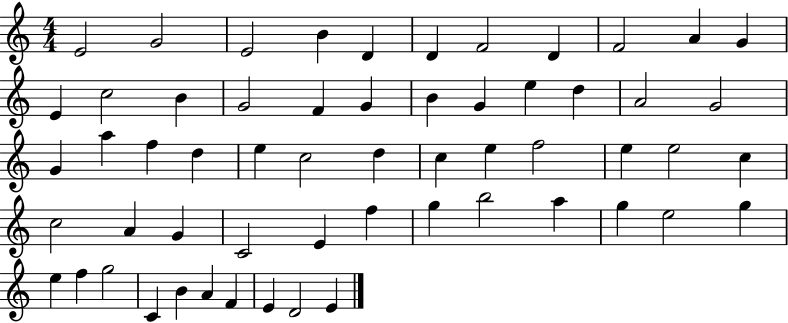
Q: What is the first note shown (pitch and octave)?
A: E4